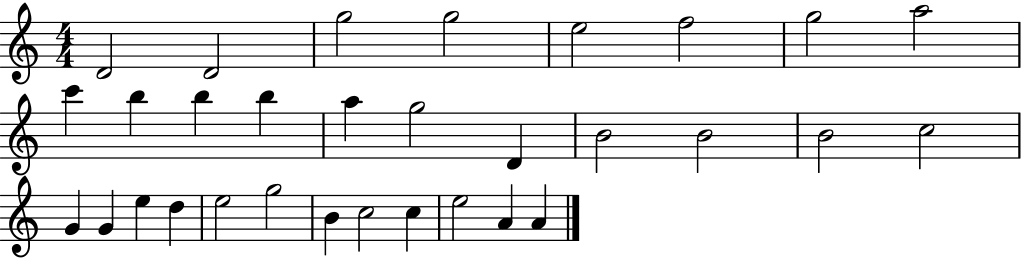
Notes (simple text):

D4/h D4/h G5/h G5/h E5/h F5/h G5/h A5/h C6/q B5/q B5/q B5/q A5/q G5/h D4/q B4/h B4/h B4/h C5/h G4/q G4/q E5/q D5/q E5/h G5/h B4/q C5/h C5/q E5/h A4/q A4/q